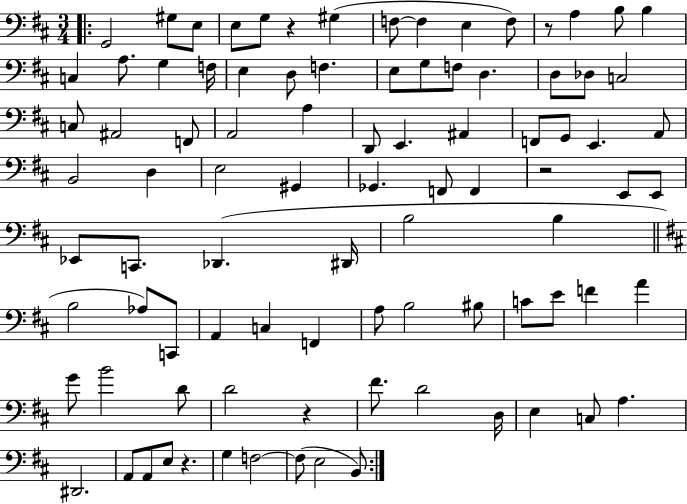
{
  \clef bass
  \numericTimeSignature
  \time 3/4
  \key d \major
  \repeat volta 2 { \bar ".|:" g,2 gis8 e8 | e8 g8 r4 gis4( | f8~ f4 e4 f8) | r8 a4 b8 b4 | \break c4 a8. g4 f16 | e4 d8 f4. | e8 g8 f8 d4. | d8 des8 c2 | \break c8 ais,2 f,8 | a,2 a4 | d,8 e,4. ais,4 | f,8 g,8 e,4. a,8 | \break b,2 d4 | e2 gis,4 | ges,4. f,8 f,4 | r2 e,8 e,8 | \break ees,8 c,8. des,4.( dis,16 | b2 b4 | \bar "||" \break \key d \major b2 aes8) c,8 | a,4 c4 f,4 | a8 b2 bis8 | c'8 e'8 f'4 a'4 | \break g'8 b'2 d'8 | d'2 r4 | fis'8. d'2 d16 | e4 c8 a4. | \break dis,2. | a,8 a,8 e8 r4. | g4 f2~ | f8( e2 b,8) | \break }
}